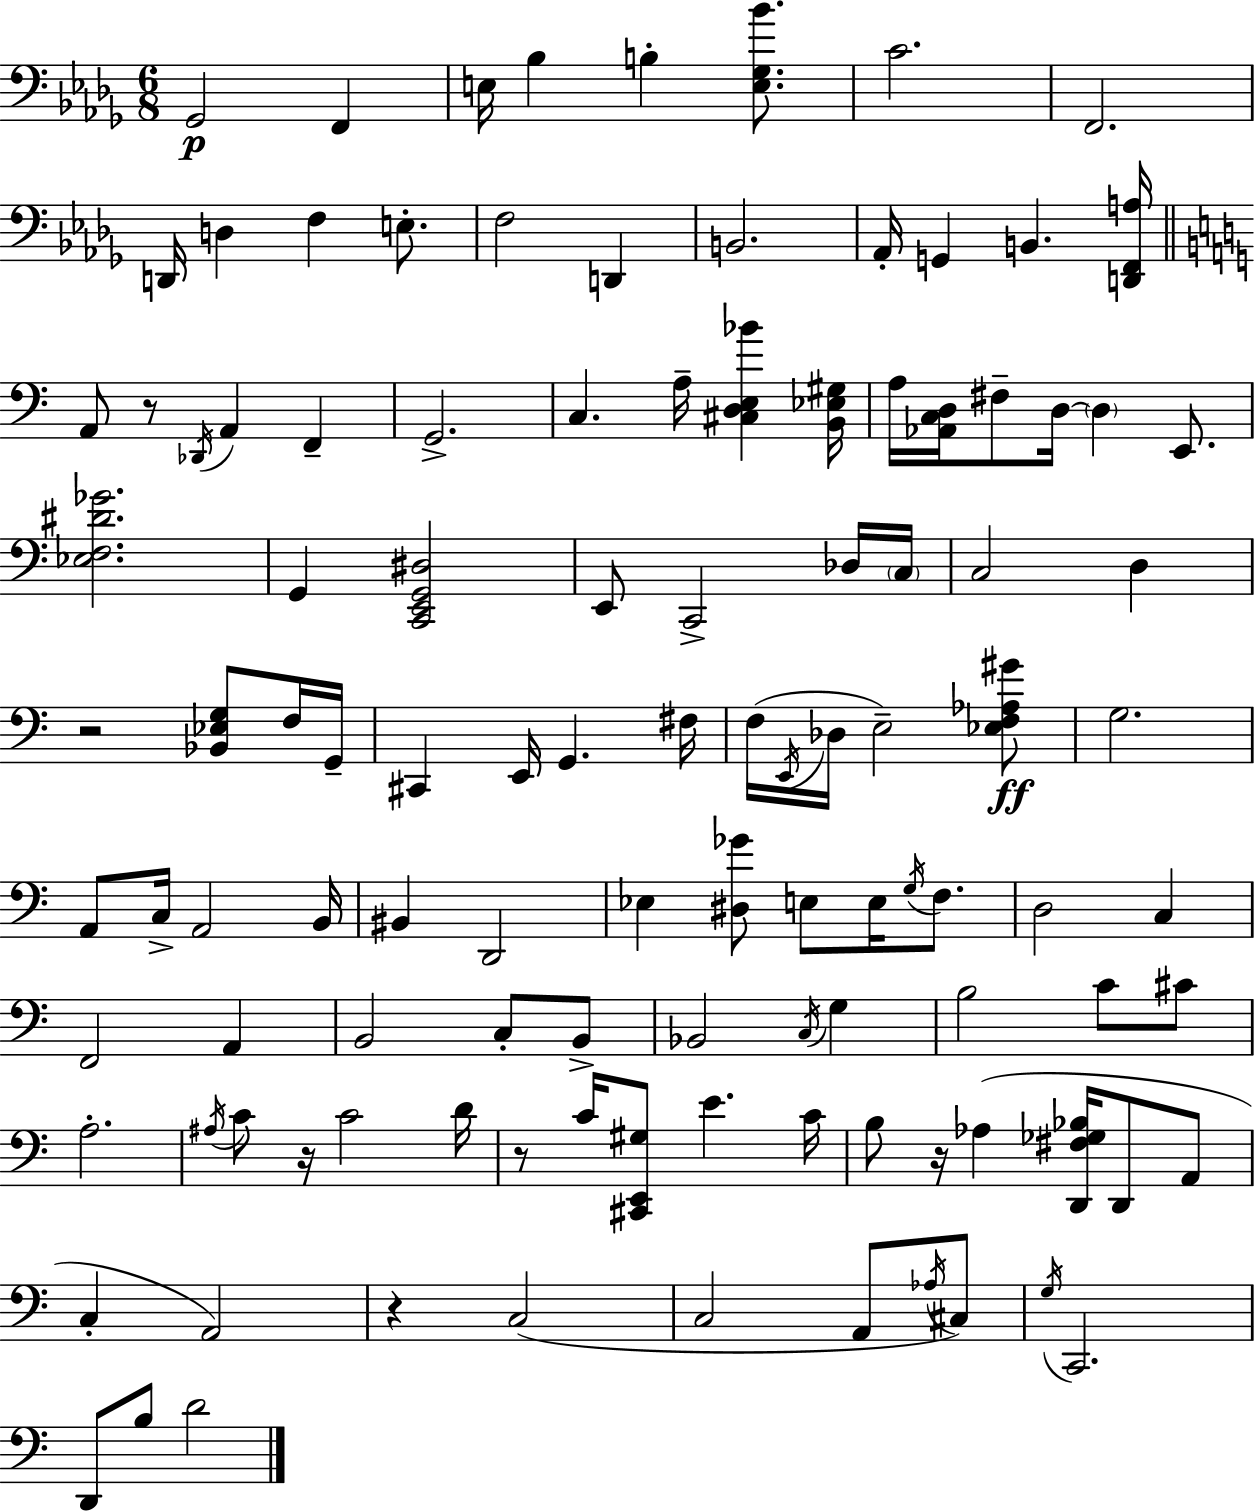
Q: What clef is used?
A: bass